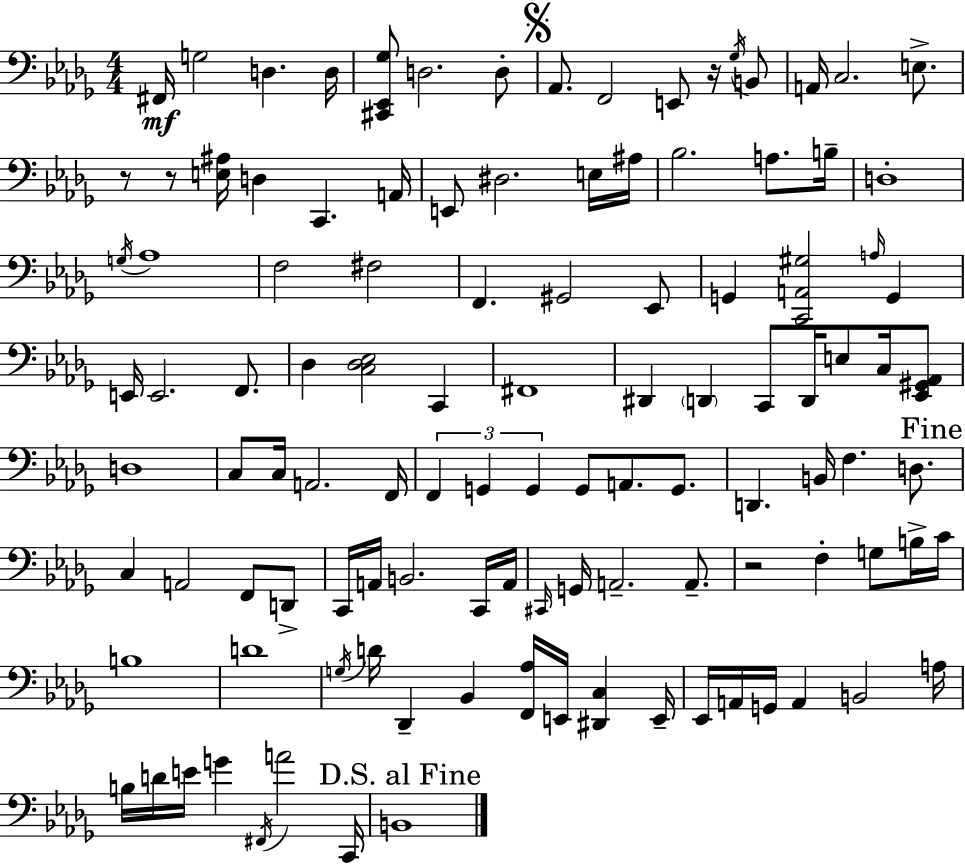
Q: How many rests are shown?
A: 4